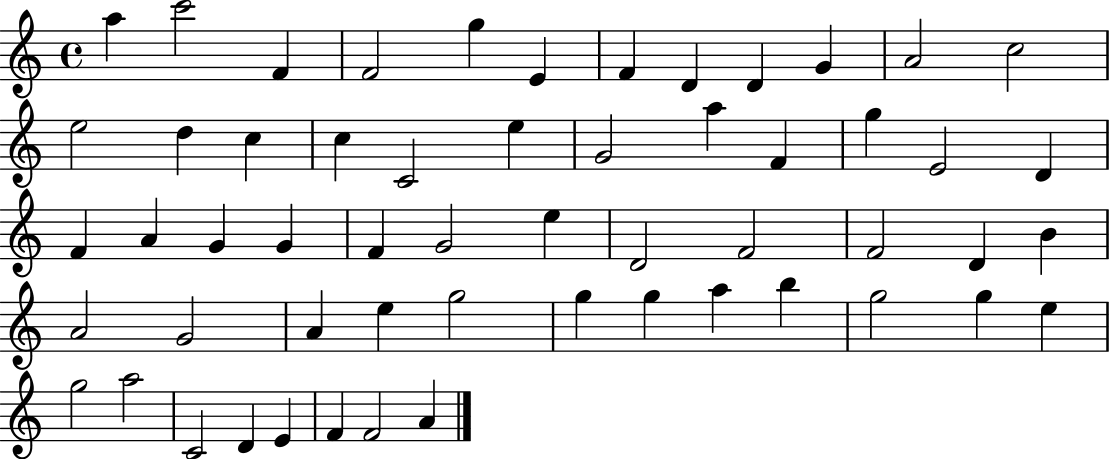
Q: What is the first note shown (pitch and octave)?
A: A5